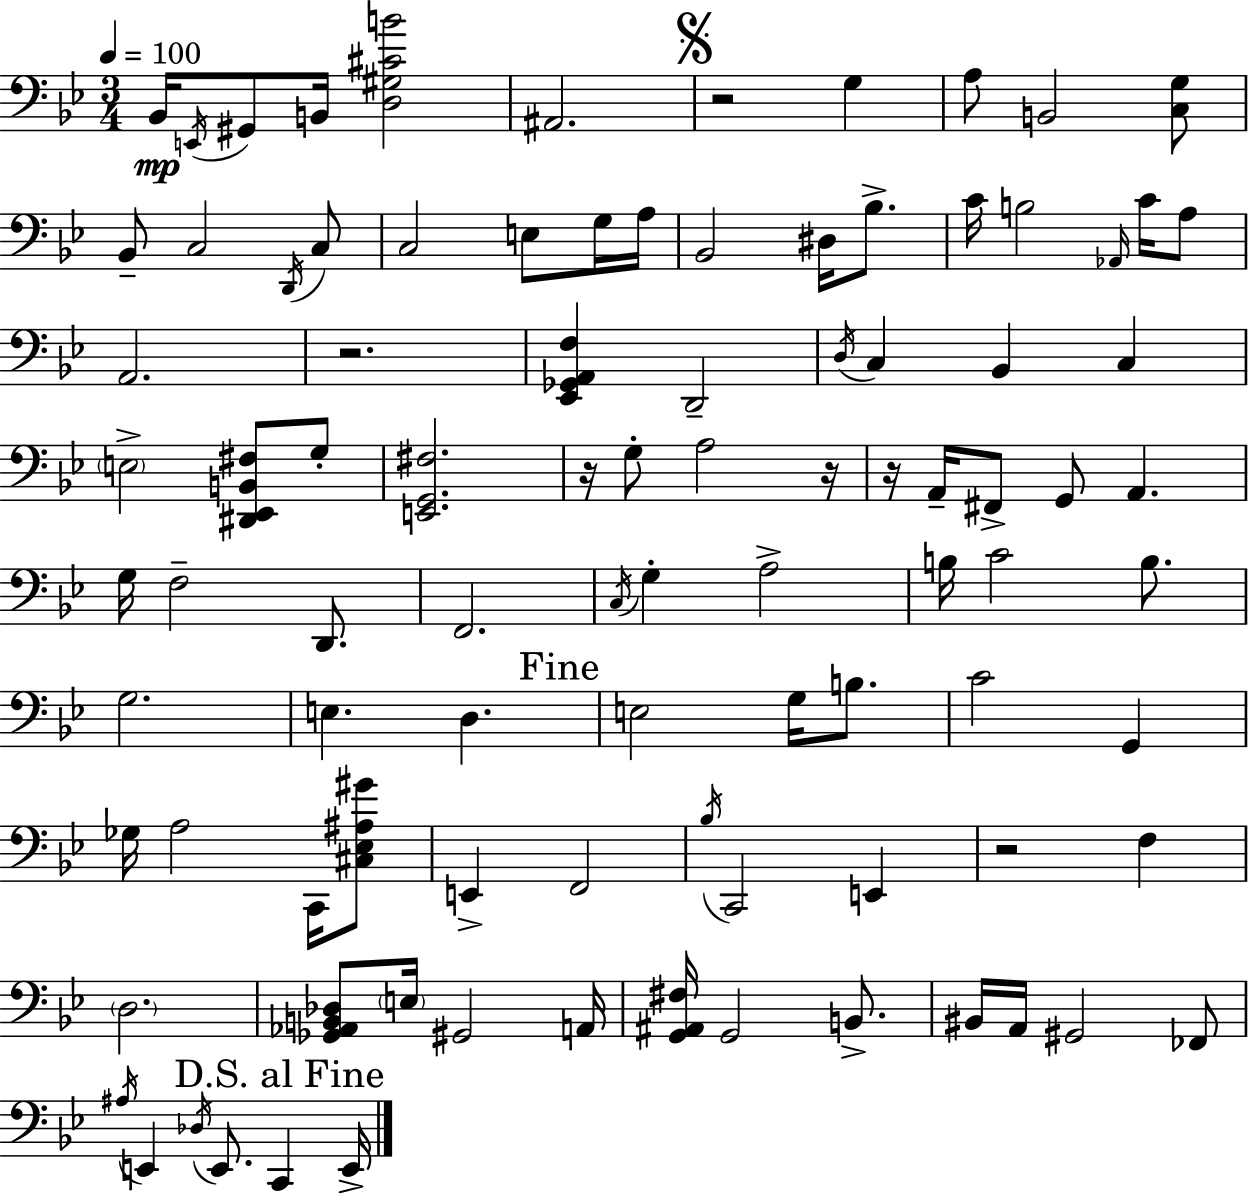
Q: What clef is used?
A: bass